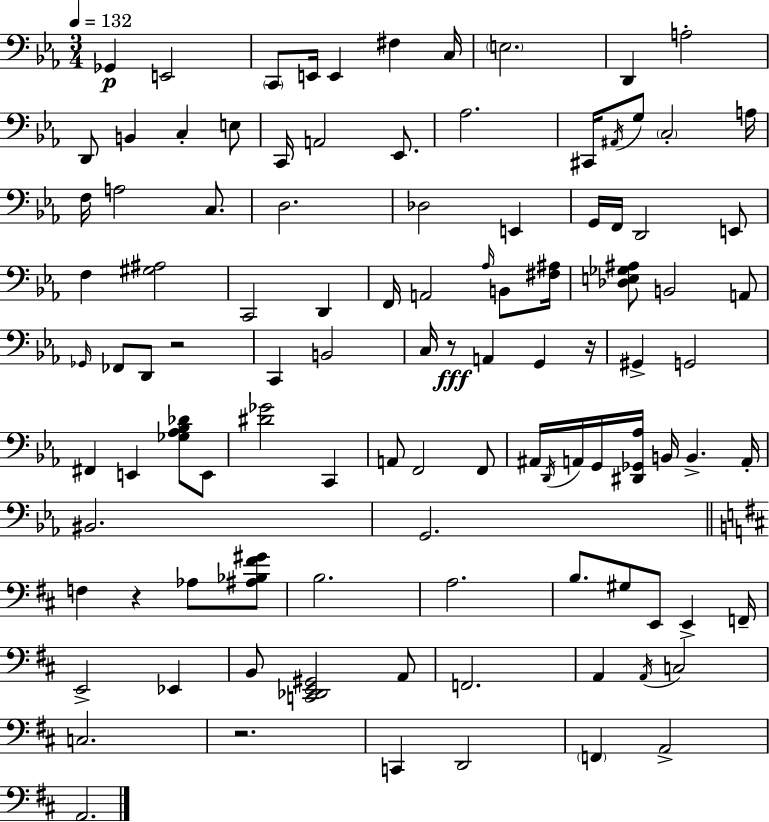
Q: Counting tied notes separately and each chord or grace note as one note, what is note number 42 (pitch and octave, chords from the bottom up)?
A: [F#3,A#3]